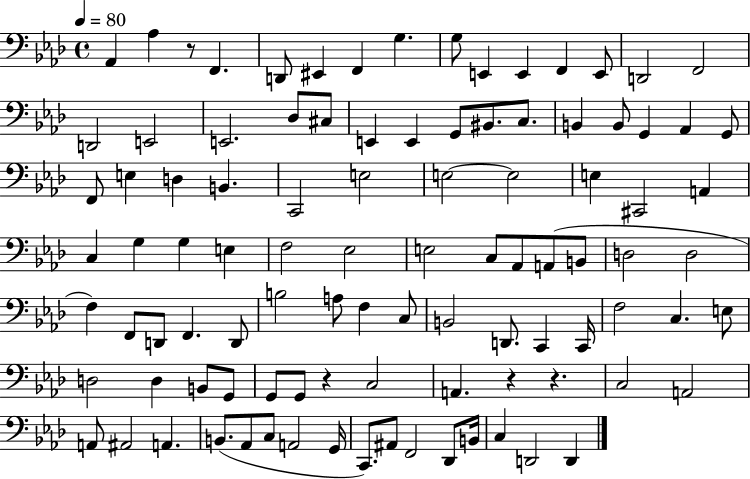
X:1
T:
M:C
L:1/8
Q:1/4=80
K:Ab clef=bass
A,,2 A,2 z F,,3 | =D,, ^E,,2 F,,2 G,3 | G, =E,,2 =E,,2 F,,2 =E,, | =D,,4 F,,4 |
=D,,4 =E,,4 | =E,,6 D, ^C, | =E,,2 =E,,2 G,, ^B,,3/2 C,3/2 | =B,,2 =B,, G,,2 A,,2 G,, |
F,, =E,2 =D,2 =B,,3 | C,,4 =E,4 | =E,4- =E,4 | =E,2 ^C,,4 =A,,2 |
C,2 G,2 G,2 =E,2 | F,4 E,4 | =E,4 C, A,, (=A,, =B,, | =D,4 =D,4 |
F,2) F,, =D,, F,,3 =D,, | =B,4 =A, F,2 C, | =B,,4 =D,,3/2 C,,2 C,,/2 | F,4 C,3 =E, |
=D,4 =D,2 =B,, G,, | G,, G,, z2 C,4 | =A,,3 z2 z3 | C,4 =A,,4 |
=A,, ^A,,4 =A,,3 | (=B,,3/2 A,, C, =A,,4 G,,/2 | C,,3/2) ^A,, F,,4 D,, =B,,/2 | C,2 =D,,4 =D,,2 |]